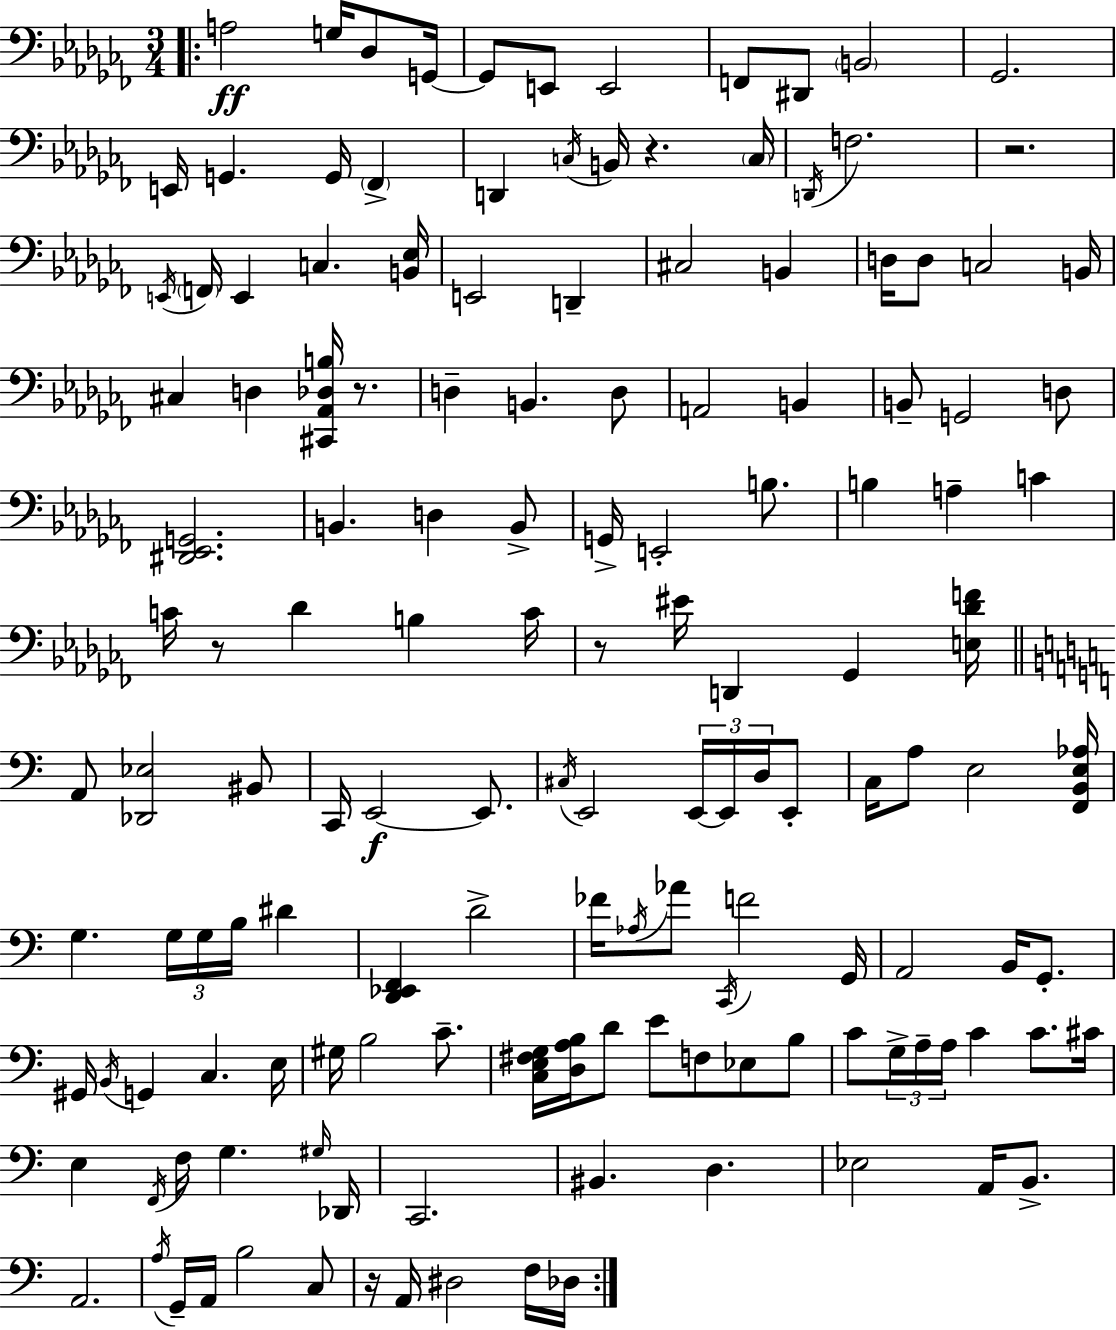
{
  \clef bass
  \numericTimeSignature
  \time 3/4
  \key aes \minor
  \repeat volta 2 { \bar ".|:" a2\ff g16 des8 g,16~ | g,8 e,8 e,2 | f,8 dis,8 \parenthesize b,2 | ges,2. | \break e,16 g,4. g,16 \parenthesize fes,4-> | d,4 \acciaccatura { c16 } b,16 r4. \parenthesize c16 | \acciaccatura { d,16 } f2. | r2. | \break \acciaccatura { e,16 } \parenthesize f,16 e,4 c4. <b, ees>16 | e,2 d,4-- | cis2 b,4 | d16 d8 c2 b,16 | \break cis4 d4 <cis, aes, des b>16 r8. | d4-- b,4. d8 | a,2 b,4 | b,8-- g,2 d8 | \break <dis, ees, g,>2. | b,4. d4 b,8-> | g,16-> e,2-. b8. | b4 a4-- c'4 | \break c'16 r8 des'4 b4 c'16 | r8 eis'16 d,4 ges,4 <e des' f'>16 | \bar "||" \break \key c \major a,8 <des, ees>2 bis,8 | c,16 e,2~\f e,8. | \acciaccatura { cis16 } e,2 \tuplet 3/2 { e,16~ e,16 d16 } e,8-. | c16 a8 e2 <f, b, e aes>16 | \break g4. \tuplet 3/2 { g16 g16 b16 } dis'4 | <d, ees, f,>4 d'2-> | fes'16 \acciaccatura { aes16 } aes'8 \acciaccatura { c,16 } f'2 g,16 | a,2 b,16 g,8.-. | \break gis,16 \acciaccatura { b,16 } g,4 c4. e16 | gis16 b2 c'8.-- | <c e fis g>16 <d a b>16 d'8 e'8 f8 ees8 b8 | c'8 \tuplet 3/2 { g16-> a16-- a16 } c'4 c'8. cis'16 | \break e4 \acciaccatura { f,16 } f16 g4. \grace { gis16 } des,16 | c,2. | bis,4. d4. | ees2 a,16 b,8.-> | \break a,2. | \acciaccatura { a16 } g,16-- a,16 b2 c8 | r16 a,16 dis2 f16 des16 | }
}